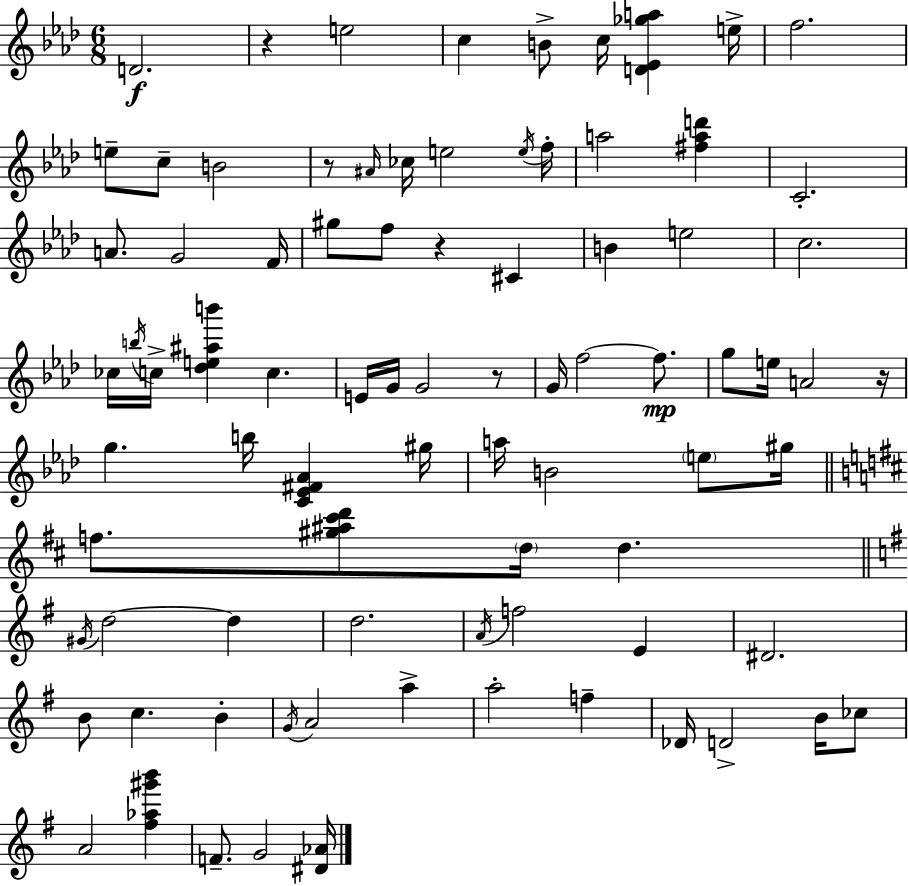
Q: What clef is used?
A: treble